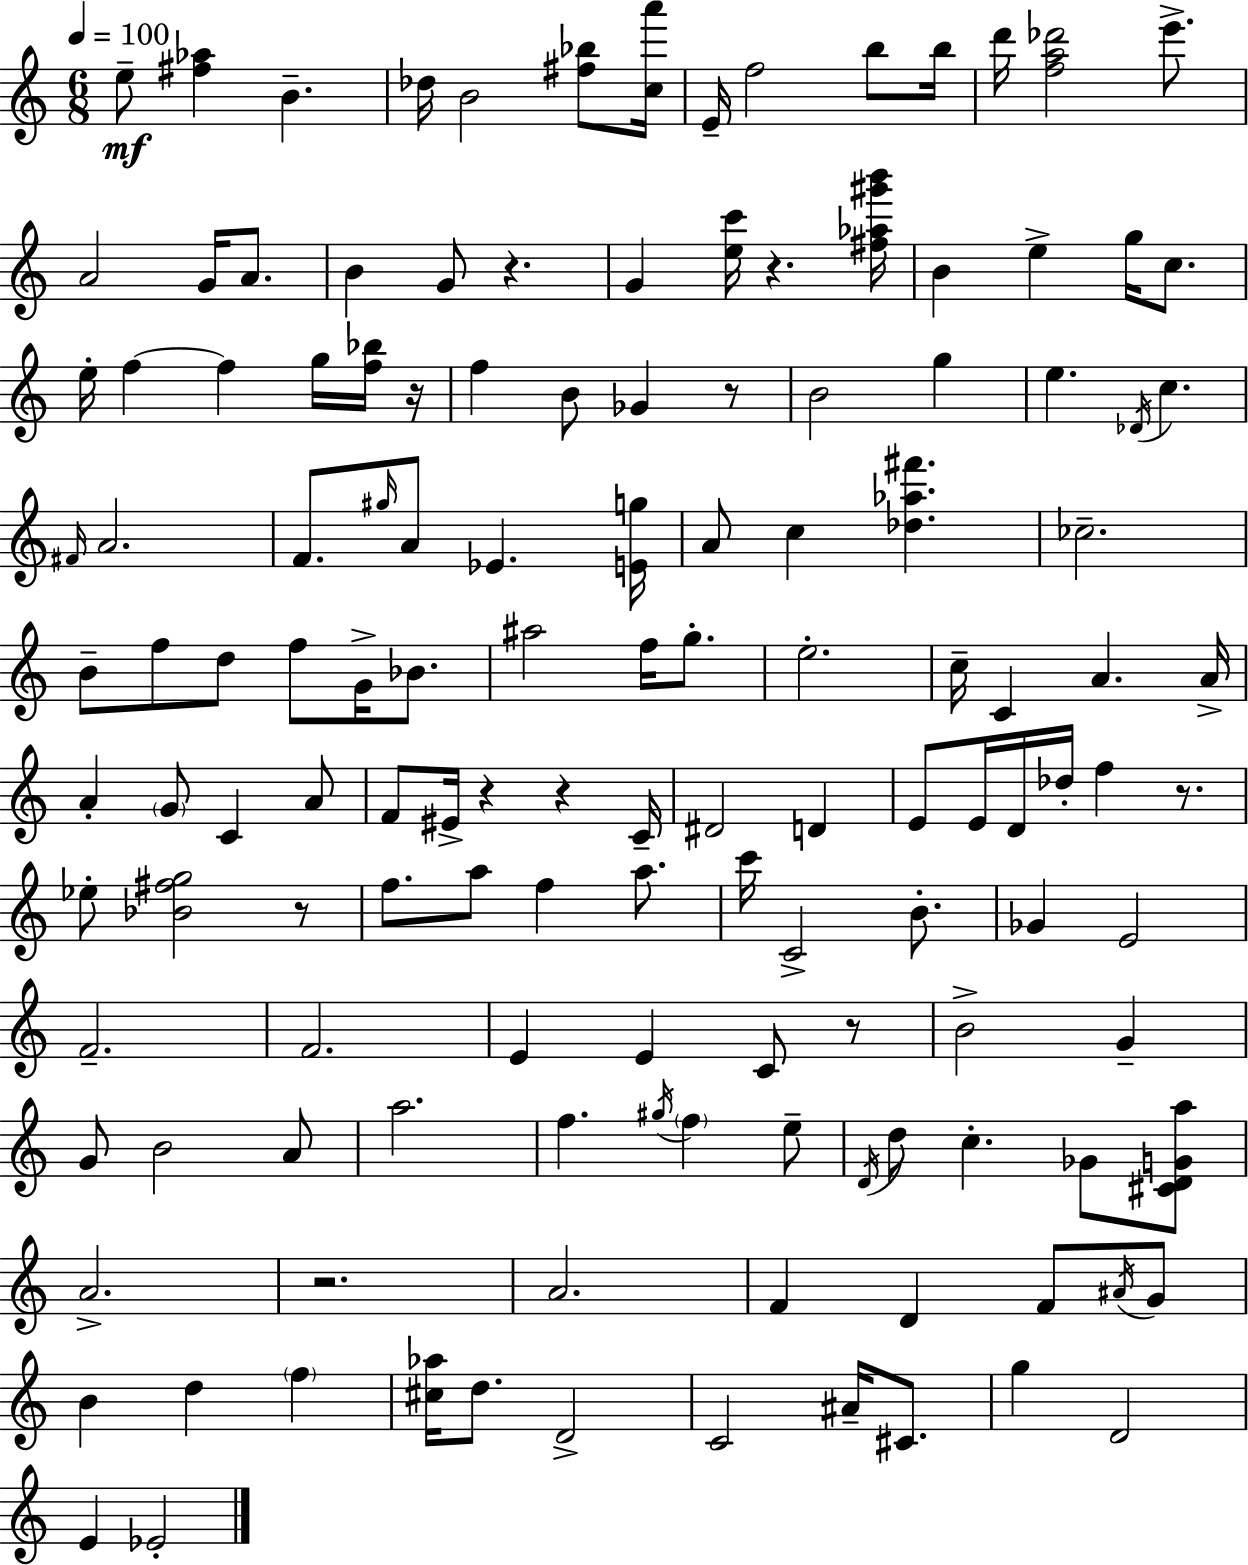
E5/e [F#5,Ab5]/q B4/q. Db5/s B4/h [F#5,Bb5]/e [C5,A6]/s E4/s F5/h B5/e B5/s D6/s [F5,A5,Db6]/h E6/e. A4/h G4/s A4/e. B4/q G4/e R/q. G4/q [E5,C6]/s R/q. [F#5,Ab5,G#6,B6]/s B4/q E5/q G5/s C5/e. E5/s F5/q F5/q G5/s [F5,Bb5]/s R/s F5/q B4/e Gb4/q R/e B4/h G5/q E5/q. {Db4/s} C5/q. {F#4/s} A4/h. F4/e. {G#5/s} A4/e Eb4/q. [E4,G5]/s A4/e C5/q [Db5,Ab5,F#6]/q. Cb5/h. B4/e F5/e D5/e F5/e G4/s Bb4/e. A#5/h F5/s G5/e. E5/h. C5/s C4/q A4/q. A4/s A4/q G4/e C4/q A4/e F4/e E#4/s R/q R/q C4/s D#4/h D4/q E4/e E4/s D4/s Db5/s F5/q R/e. Eb5/e [Bb4,F#5,G5]/h R/e F5/e. A5/e F5/q A5/e. C6/s C4/h B4/e. Gb4/q E4/h F4/h. F4/h. E4/q E4/q C4/e R/e B4/h G4/q G4/e B4/h A4/e A5/h. F5/q. {G#5/s} F5/q E5/e {D4/s} D5/e C5/q. Gb4/e [C#4,D4,G4,A5]/e A4/h. R/h. A4/h. F4/q D4/q F4/e {A#4/s} G4/e B4/q D5/q F5/q [C#5,Ab5]/s D5/e. D4/h C4/h A#4/s C#4/e. G5/q D4/h E4/q Eb4/h